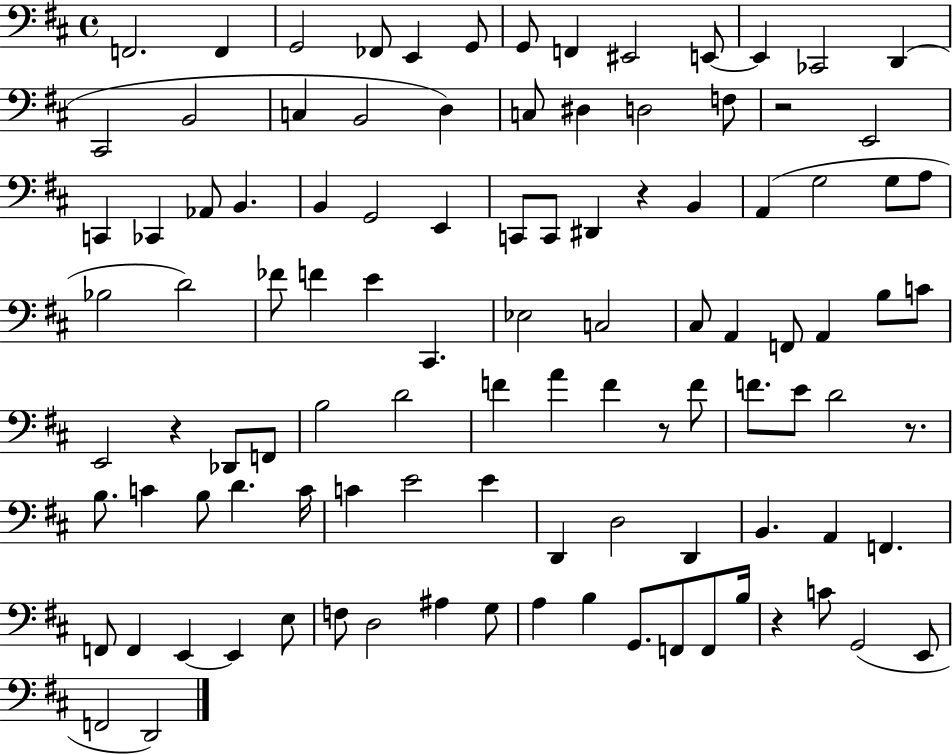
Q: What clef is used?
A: bass